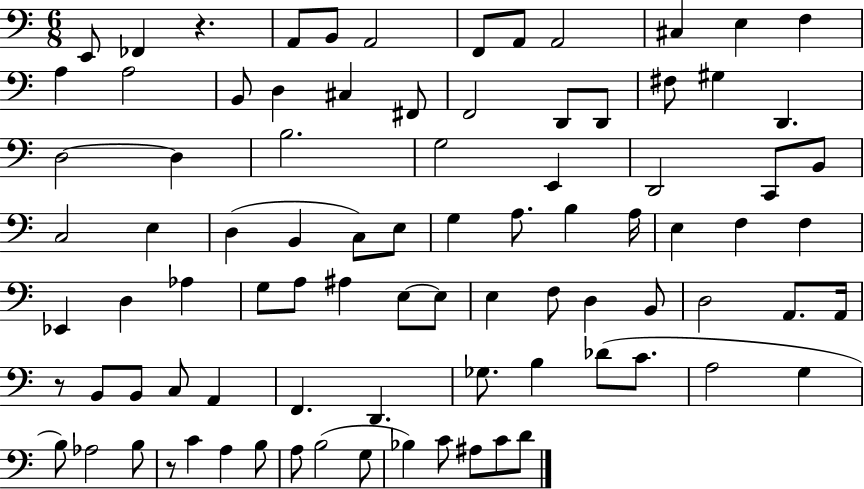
E2/e Fb2/q R/q. A2/e B2/e A2/h F2/e A2/e A2/h C#3/q E3/q F3/q A3/q A3/h B2/e D3/q C#3/q F#2/e F2/h D2/e D2/e F#3/e G#3/q D2/q. D3/h D3/q B3/h. G3/h E2/q D2/h C2/e B2/e C3/h E3/q D3/q B2/q C3/e E3/e G3/q A3/e. B3/q A3/s E3/q F3/q F3/q Eb2/q D3/q Ab3/q G3/e A3/e A#3/q E3/e E3/e E3/q F3/e D3/q B2/e D3/h A2/e. A2/s R/e B2/e B2/e C3/e A2/q F2/q. D2/q. Gb3/e. B3/q Db4/e C4/e. A3/h G3/q B3/e Ab3/h B3/e R/e C4/q A3/q B3/e A3/e B3/h G3/e Bb3/q C4/e A#3/e C4/e D4/e